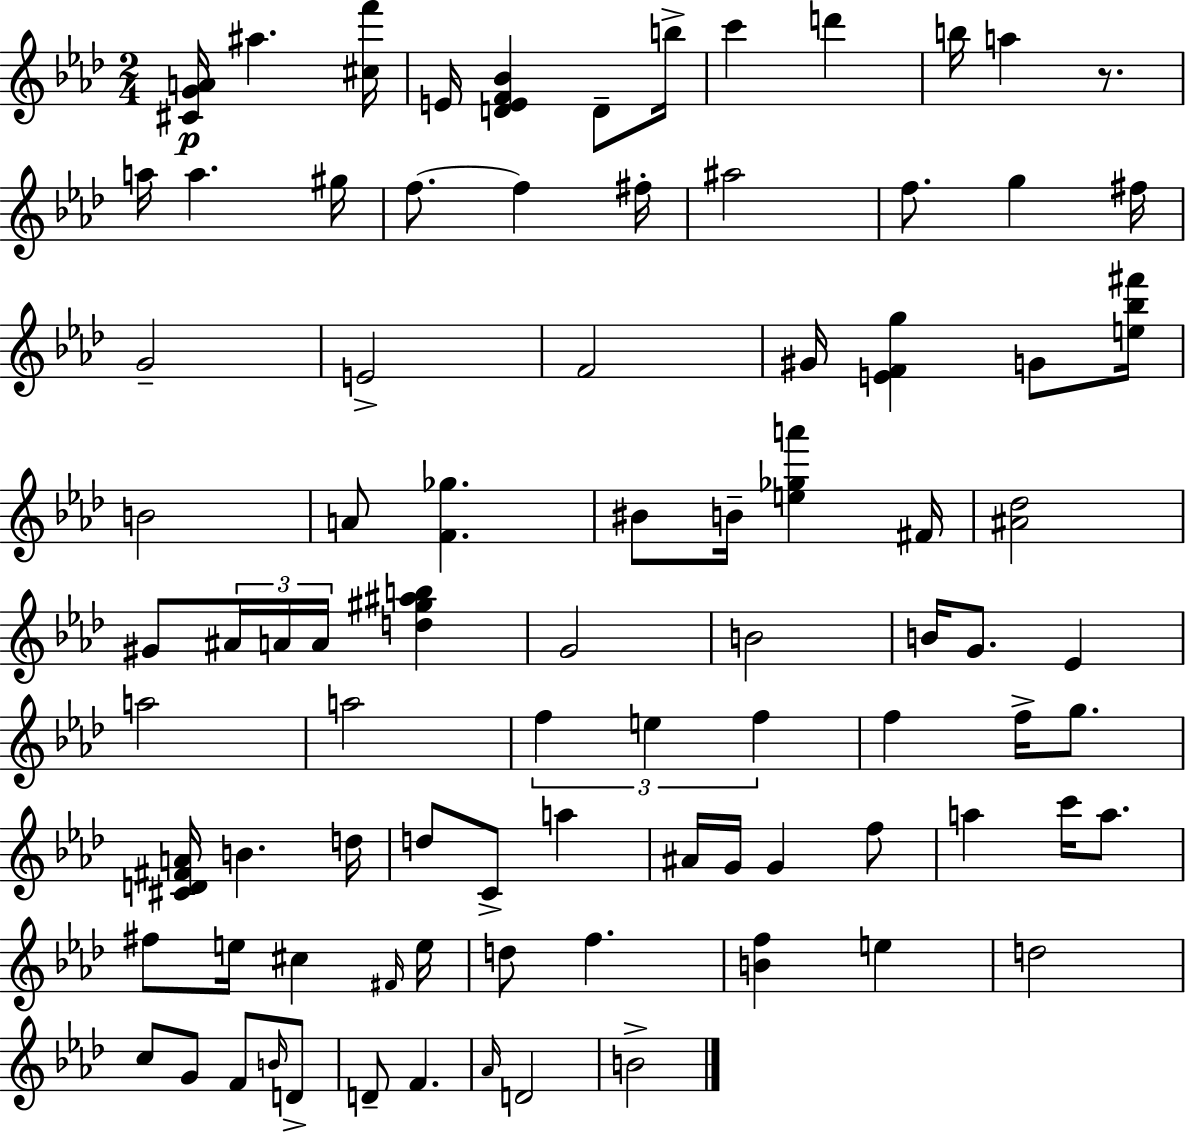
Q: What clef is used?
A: treble